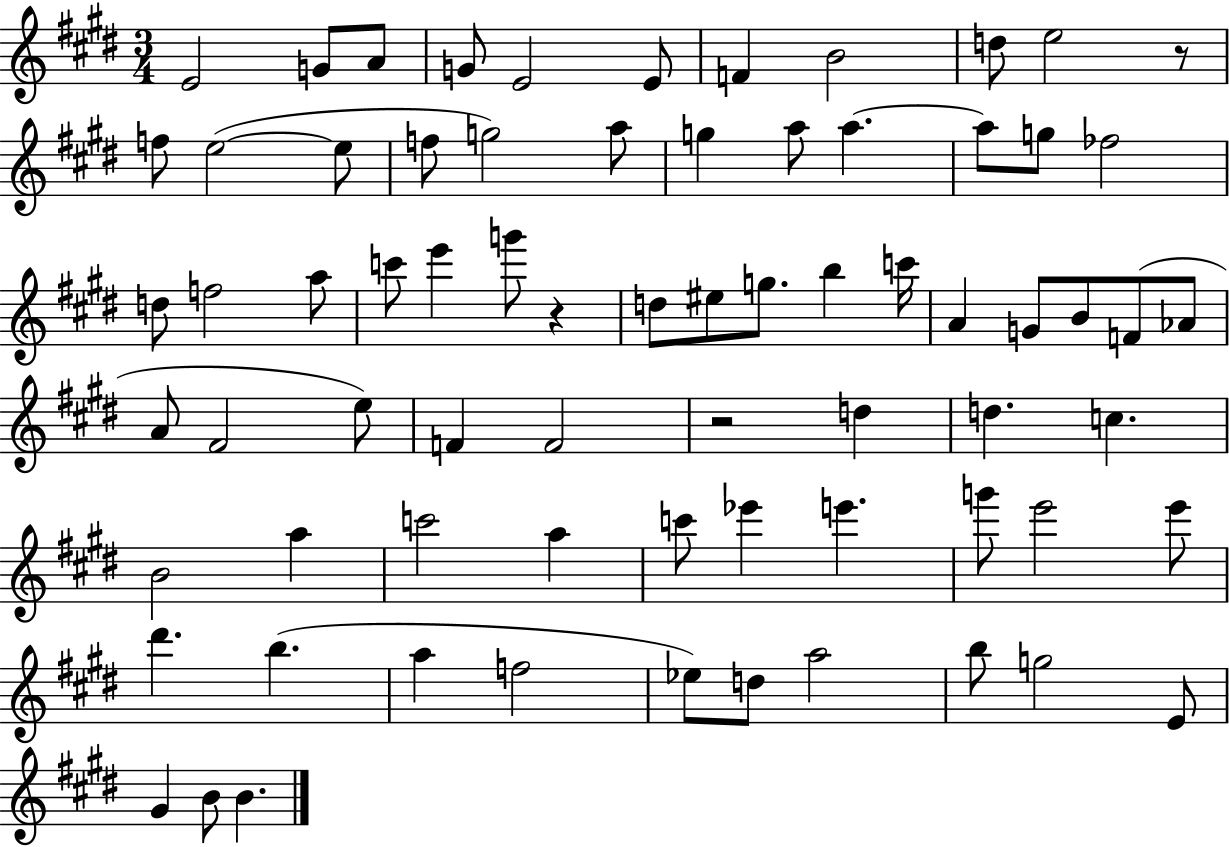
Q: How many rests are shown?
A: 3